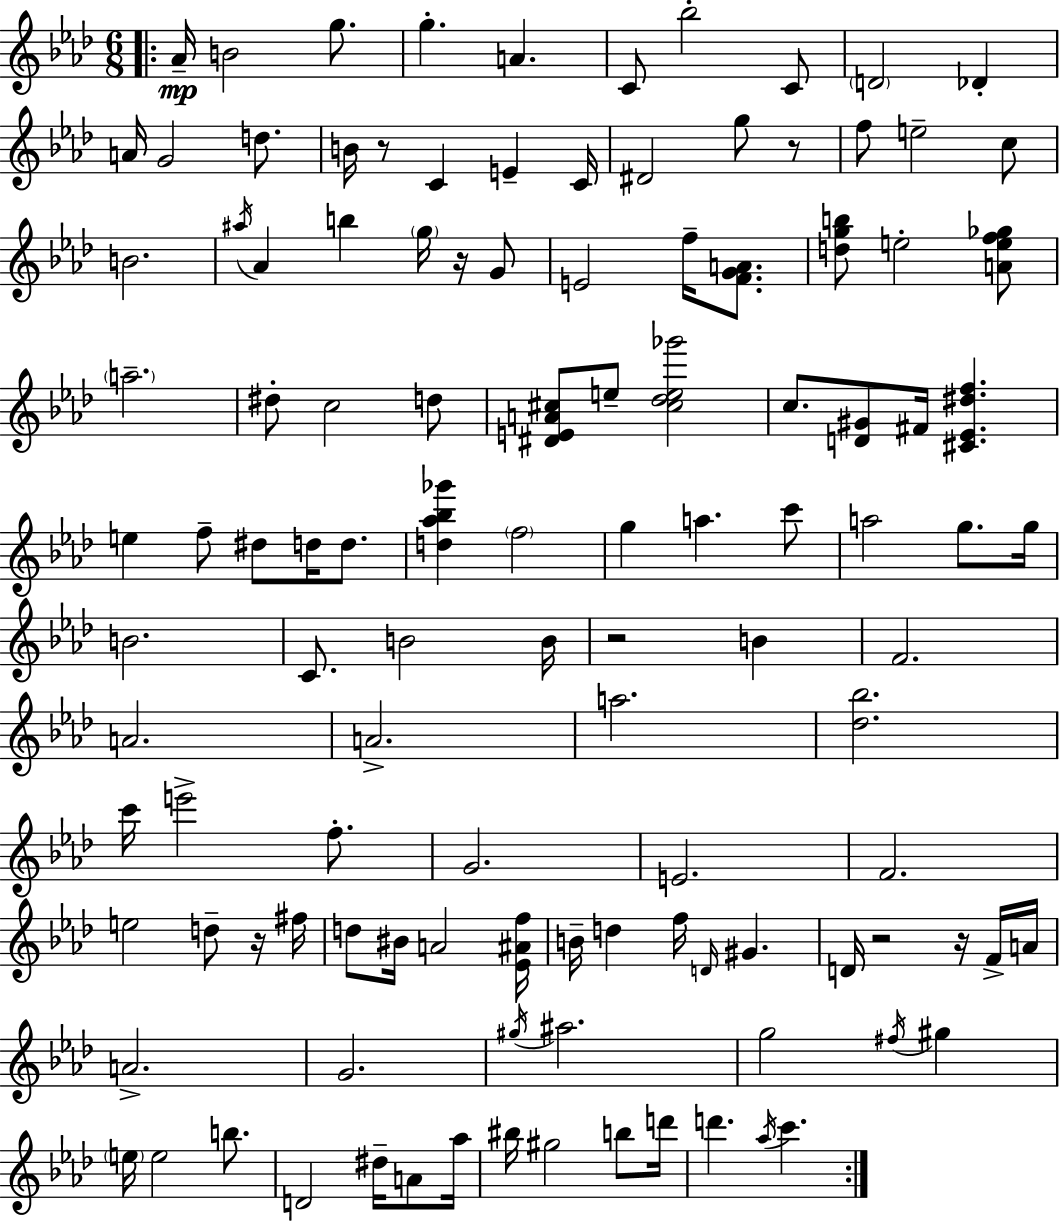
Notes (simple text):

Ab4/s B4/h G5/e. G5/q. A4/q. C4/e Bb5/h C4/e D4/h Db4/q A4/s G4/h D5/e. B4/s R/e C4/q E4/q C4/s D#4/h G5/e R/e F5/e E5/h C5/e B4/h. {A#5/s} Ab4/q B5/q G5/s R/s G4/e E4/h F5/s [F4,G4,A4]/e. [D5,G5,B5]/e E5/h [A4,E5,F5,Gb5]/e A5/h. D#5/e C5/h D5/e [D#4,E4,A4,C#5]/e E5/e [C#5,Db5,E5,Gb6]/h C5/e. [D4,G#4]/e F#4/s [C#4,Eb4,D#5,F5]/q. E5/q F5/e D#5/e D5/s D5/e. [D5,Ab5,Bb5,Gb6]/q F5/h G5/q A5/q. C6/e A5/h G5/e. G5/s B4/h. C4/e. B4/h B4/s R/h B4/q F4/h. A4/h. A4/h. A5/h. [Db5,Bb5]/h. C6/s E6/h F5/e. G4/h. E4/h. F4/h. E5/h D5/e R/s F#5/s D5/e B#4/s A4/h [Eb4,A#4,F5]/s B4/s D5/q F5/s {D4/s} G#4/q. D4/s R/h R/s F4/s A4/s A4/h. G4/h. {G#5/s} A#5/h. G5/h {F#5/s} G#5/q E5/s E5/h B5/e. D4/h D#5/s A4/e Ab5/s B#5/s G#5/h B5/e D6/s D6/q. {Ab5/s} C6/q.